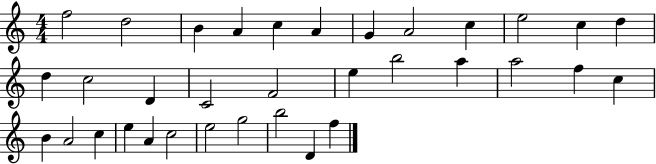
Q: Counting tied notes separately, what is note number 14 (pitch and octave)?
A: C5